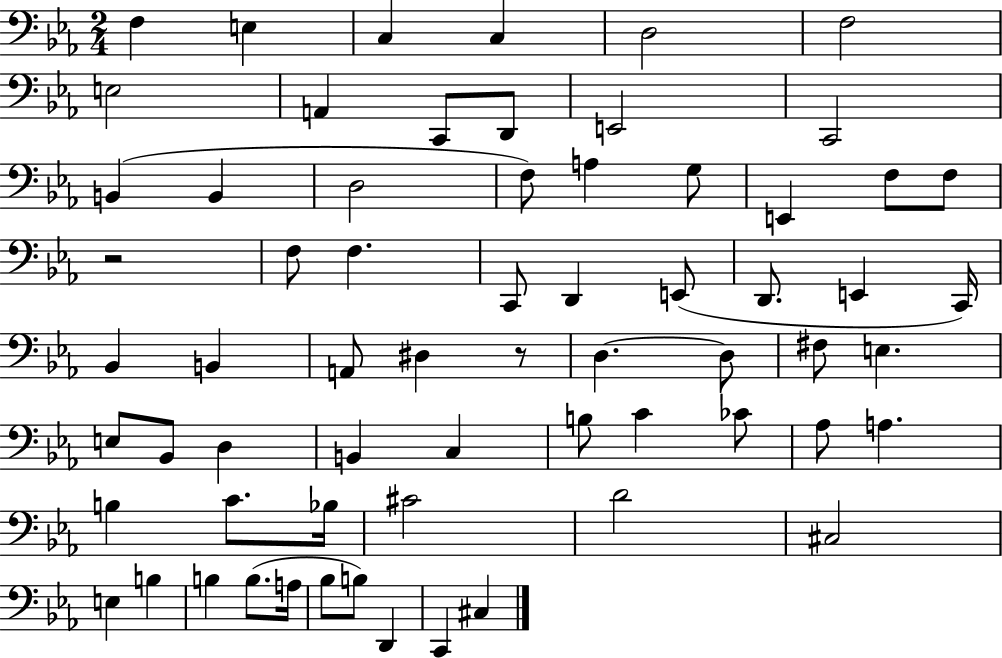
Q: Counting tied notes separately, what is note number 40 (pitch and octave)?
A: D3